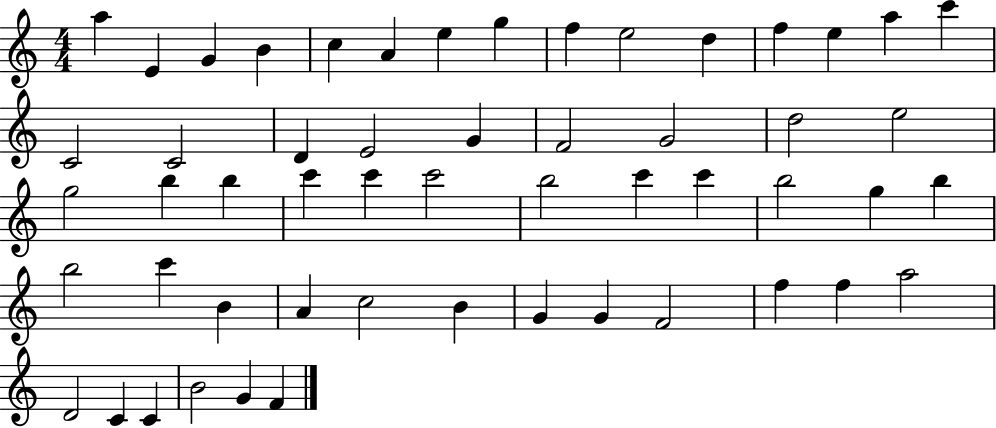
X:1
T:
M:4/4
L:1/8
K:C
a2 E2 G2 B2 | c2 A2 e2 g2 | f2 e4 d2 | f2 e2 a2 c'2 |
C4 C4 | D2 E4 G2 | F4 G4 | d4 e4 |
g4 b2 b2 | c'2 c'2 c'4 | b4 c'2 c'2 | b4 g2 b2 |
b4 c'2 B2 | A2 c4 B2 | G2 G2 F4 | f2 f2 a4 |
D4 C2 C2 | B4 G2 F2 |]